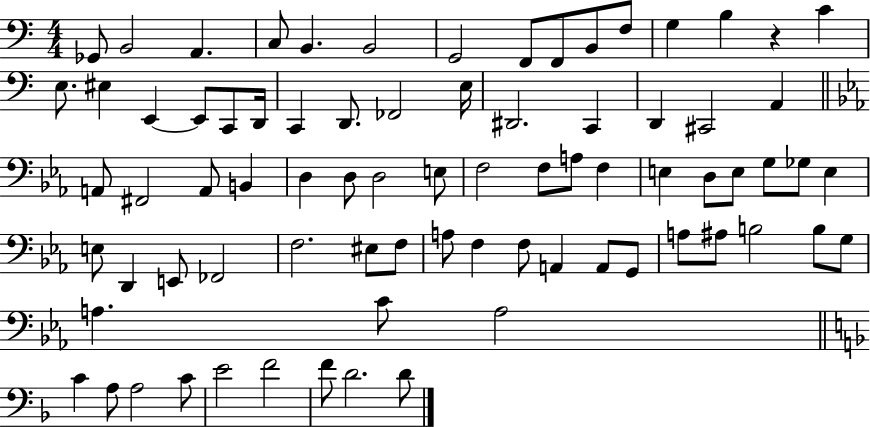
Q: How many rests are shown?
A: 1